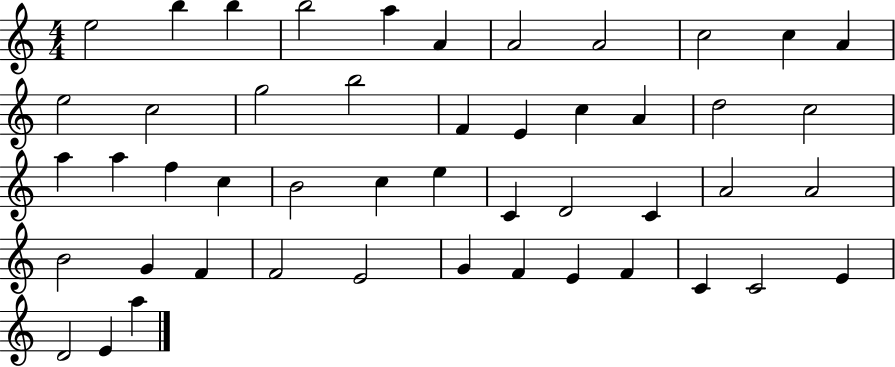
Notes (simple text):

E5/h B5/q B5/q B5/h A5/q A4/q A4/h A4/h C5/h C5/q A4/q E5/h C5/h G5/h B5/h F4/q E4/q C5/q A4/q D5/h C5/h A5/q A5/q F5/q C5/q B4/h C5/q E5/q C4/q D4/h C4/q A4/h A4/h B4/h G4/q F4/q F4/h E4/h G4/q F4/q E4/q F4/q C4/q C4/h E4/q D4/h E4/q A5/q